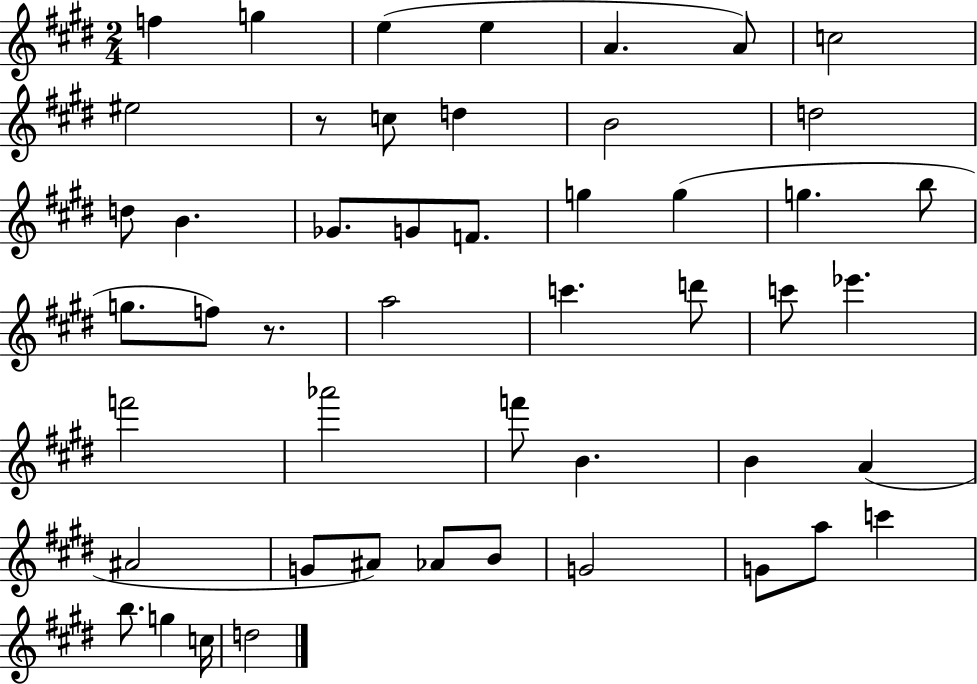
F5/q G5/q E5/q E5/q A4/q. A4/e C5/h E#5/h R/e C5/e D5/q B4/h D5/h D5/e B4/q. Gb4/e. G4/e F4/e. G5/q G5/q G5/q. B5/e G5/e. F5/e R/e. A5/h C6/q. D6/e C6/e Eb6/q. F6/h Ab6/h F6/e B4/q. B4/q A4/q A#4/h G4/e A#4/e Ab4/e B4/e G4/h G4/e A5/e C6/q B5/e. G5/q C5/s D5/h